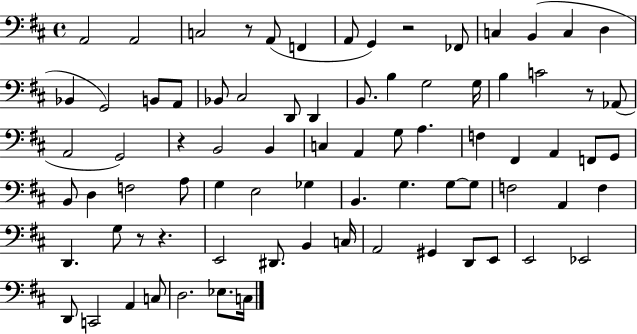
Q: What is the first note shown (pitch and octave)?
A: A2